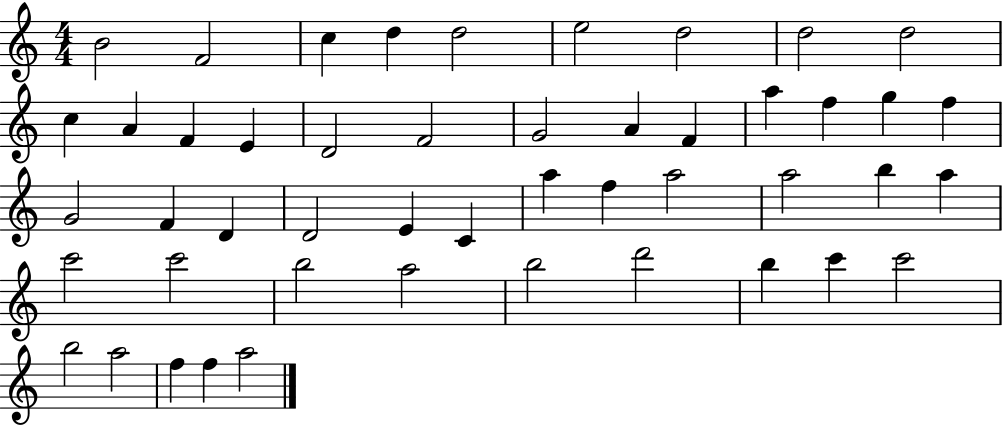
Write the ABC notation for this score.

X:1
T:
M:4/4
L:1/8
K:C
B4 F4 | c2 d2 d4 | e4 d4 | d4 d4 |
c2 A2 F2 E2 | D4 F4 | G4 A2 F2 | a2 f2 g2 f2 |
G4 F2 D2 | D4 E2 C2 | a2 f2 a4 | a4 b2 a2 |
c'4 c'4 | b4 a4 | b4 d'4 | b2 c'2 c'4 |
b4 a4 | f2 f2 a4 |]